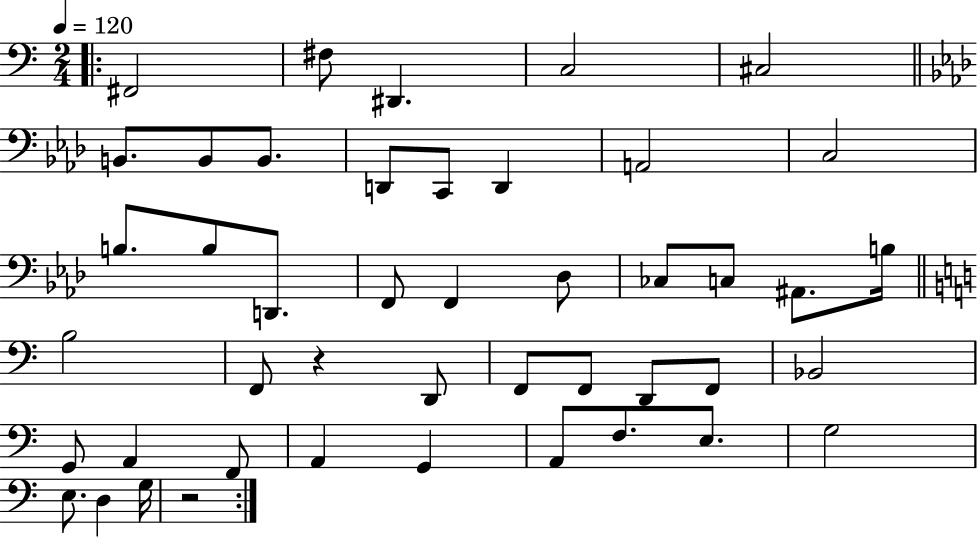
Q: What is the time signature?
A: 2/4